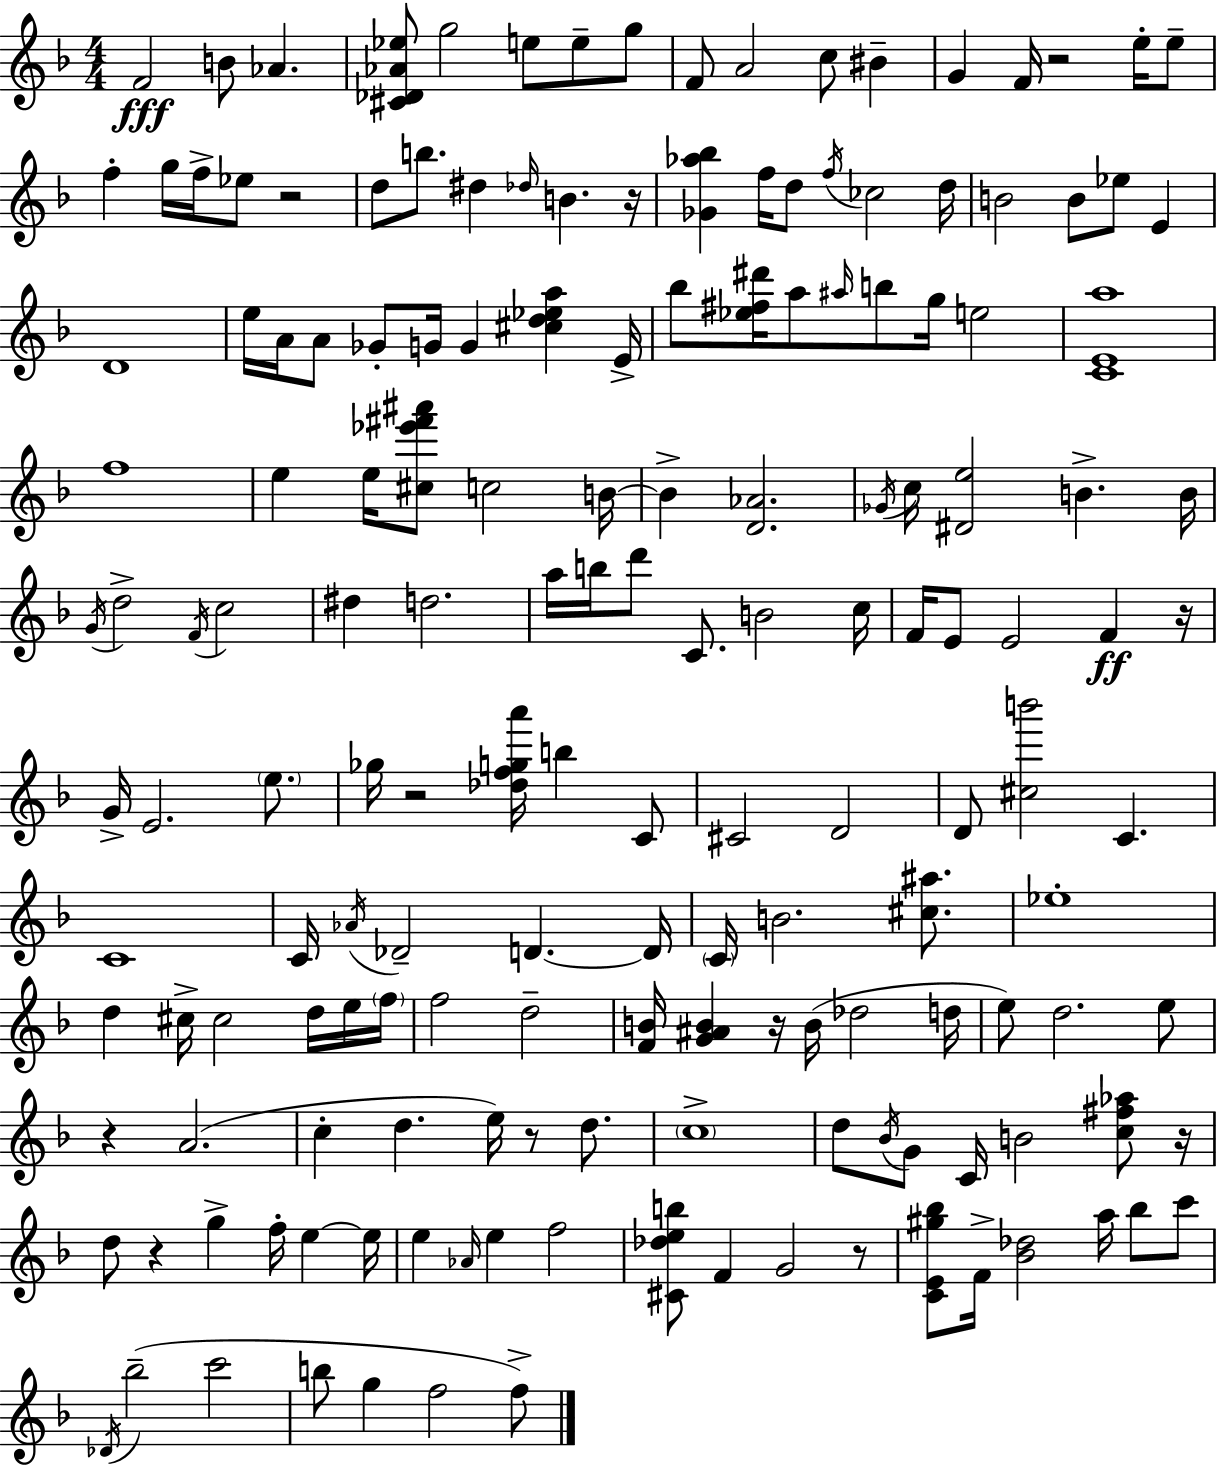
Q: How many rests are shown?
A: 11